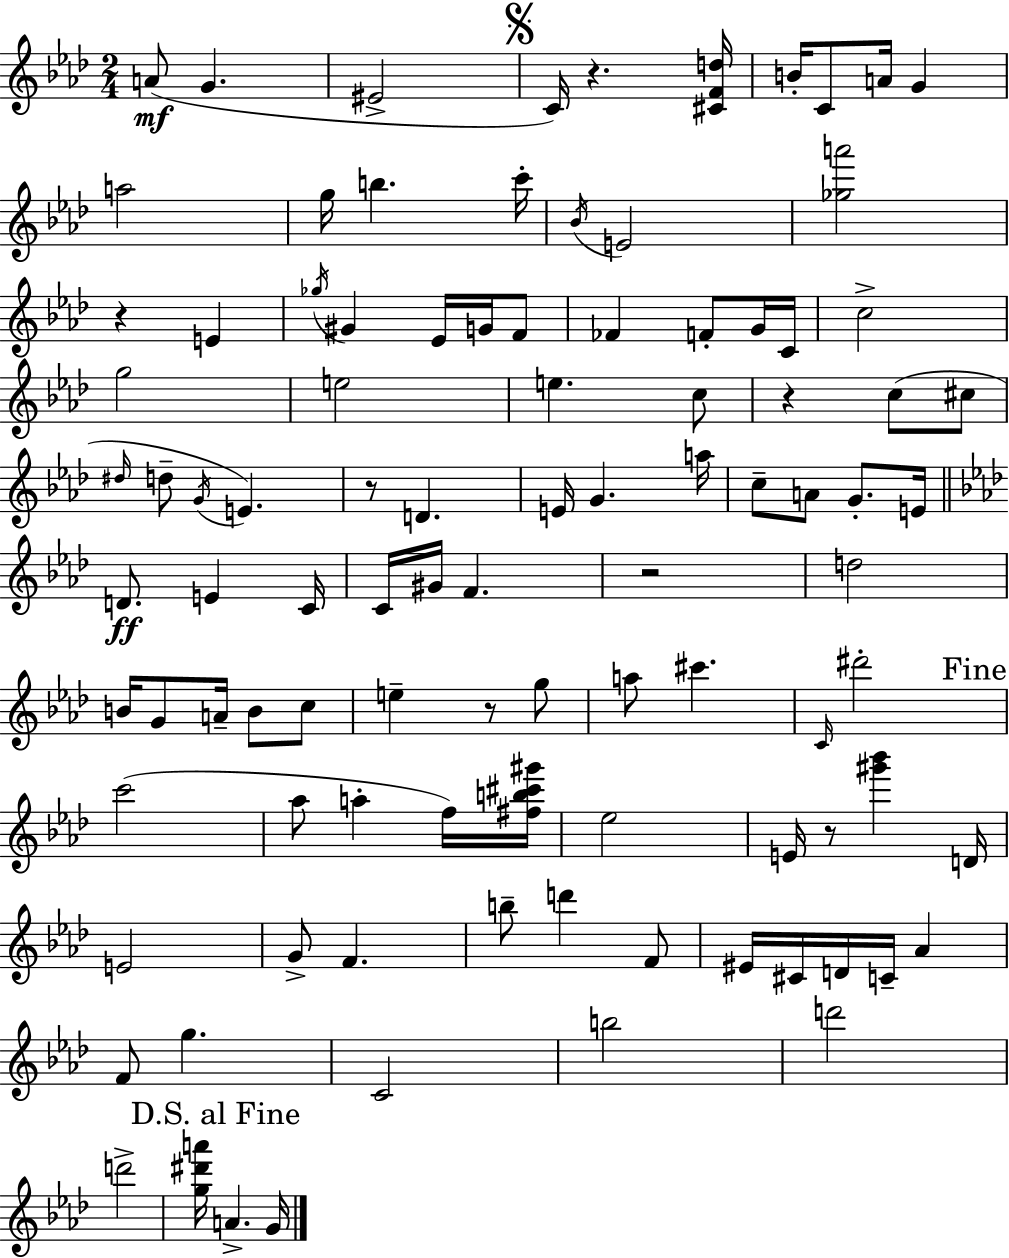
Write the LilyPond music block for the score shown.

{
  \clef treble
  \numericTimeSignature
  \time 2/4
  \key aes \major
  a'8(\mf g'4. | eis'2-> | \mark \markup { \musicglyph "scripts.segno" } c'16) r4. <cis' f' d''>16 | b'16-. c'8 a'16 g'4 | \break a''2 | g''16 b''4. c'''16-. | \acciaccatura { bes'16 } e'2 | <ges'' a'''>2 | \break r4 e'4 | \acciaccatura { ges''16 } gis'4 ees'16 g'16 f'8 | fes'4 f'8-. g'16 c'16 | c''2-> | \break g''2 | e''2 | e''4. c''8 | r4 c''8( cis''8 | \break \grace { dis''16 } d''8-- \acciaccatura { g'16 }) e'4. | r8 d'4. | e'16 g'4. a''16 | c''8-- a'8 g'8.-. e'16 | \break \bar "||" \break \key aes \major d'8.\ff e'4 c'16 | c'16 gis'16 f'4. | r2 | d''2 | \break b'16 g'8 a'16-- b'8 c''8 | e''4-- r8 g''8 | a''8 cis'''4. | \grace { c'16 } dis'''2-. | \break \once \override Score.RehearsalMark.break-visibility = #begin-of-line-invisible \once \override Score.RehearsalMark.self-alignment-X = #RIGHT \mark "Fine" c'''2( | aes''8 a''4-. f''16) <fis'' b'' cis''' gis'''>16 | ees''2 | e'16 r8 <gis''' bes'''>4 d'16 | \break e'2 | g'8-> f'4. | b''8-- d'''4 f'8 | eis'16 cis'16 d'16 c'16-- aes'4 | \break f'8 g''4. | c'2 | b''2 | d'''2 | \break d'''2-> | <g'' dis''' a'''>16 a'4.-> g'16 | \once \override Score.RehearsalMark.break-visibility = #begin-of-line-invisible \once \override Score.RehearsalMark.self-alignment-X = #RIGHT \mark "D.S. al Fine" \bar "|."
}